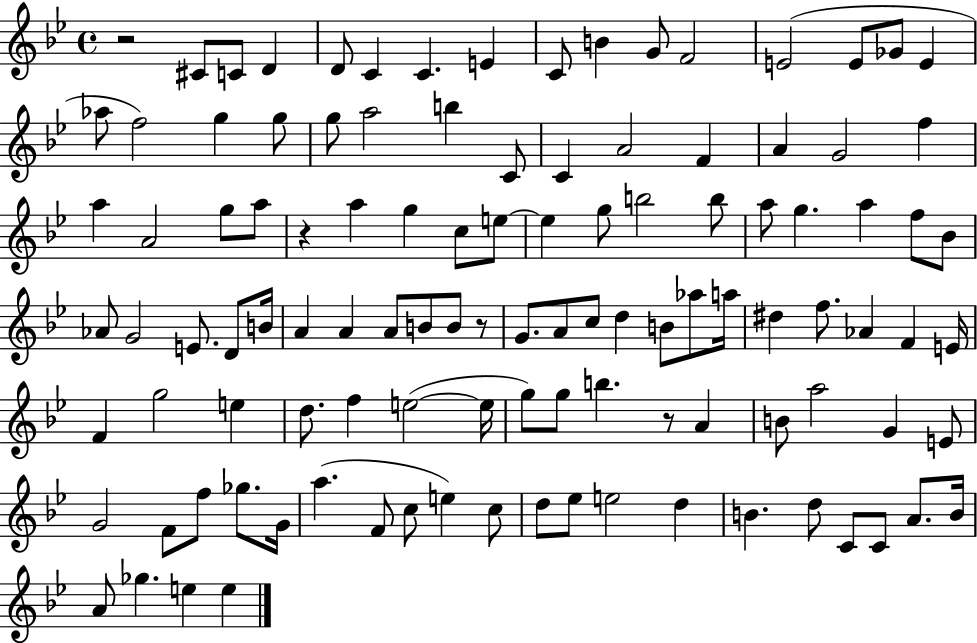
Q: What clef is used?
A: treble